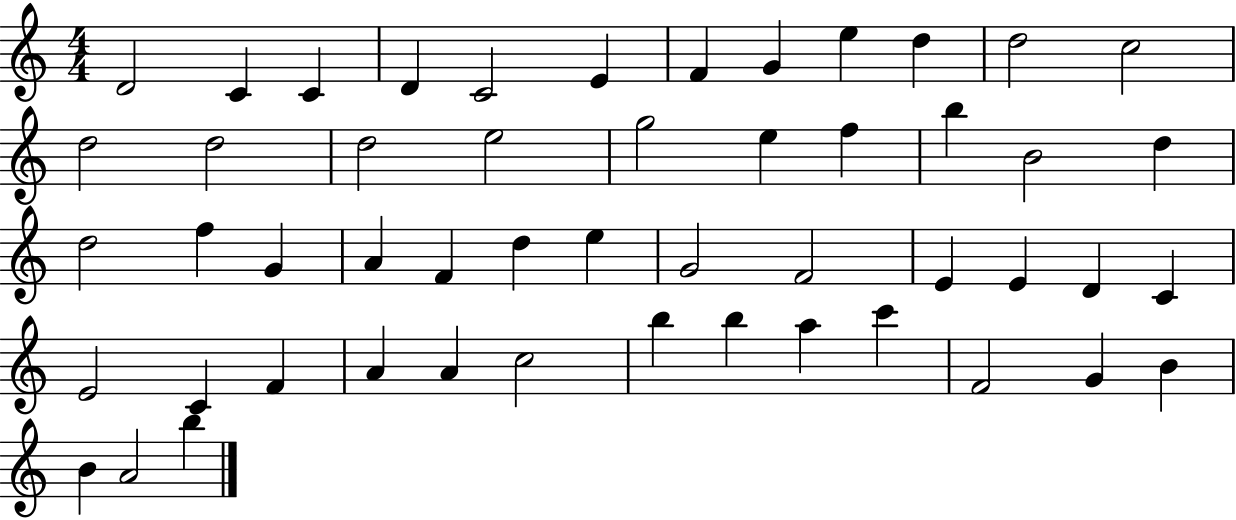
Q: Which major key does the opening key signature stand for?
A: C major